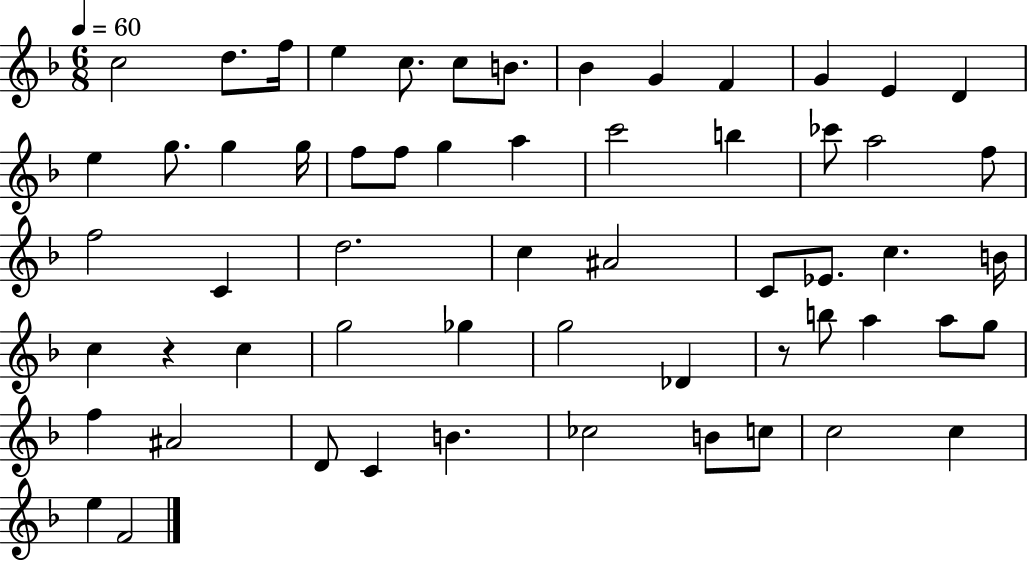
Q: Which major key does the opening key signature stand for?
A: F major